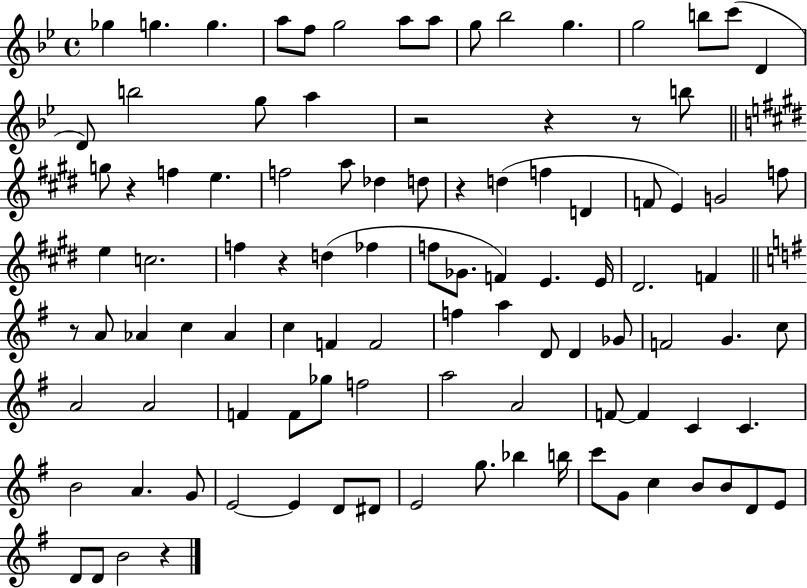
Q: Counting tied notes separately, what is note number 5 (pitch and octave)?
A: F5